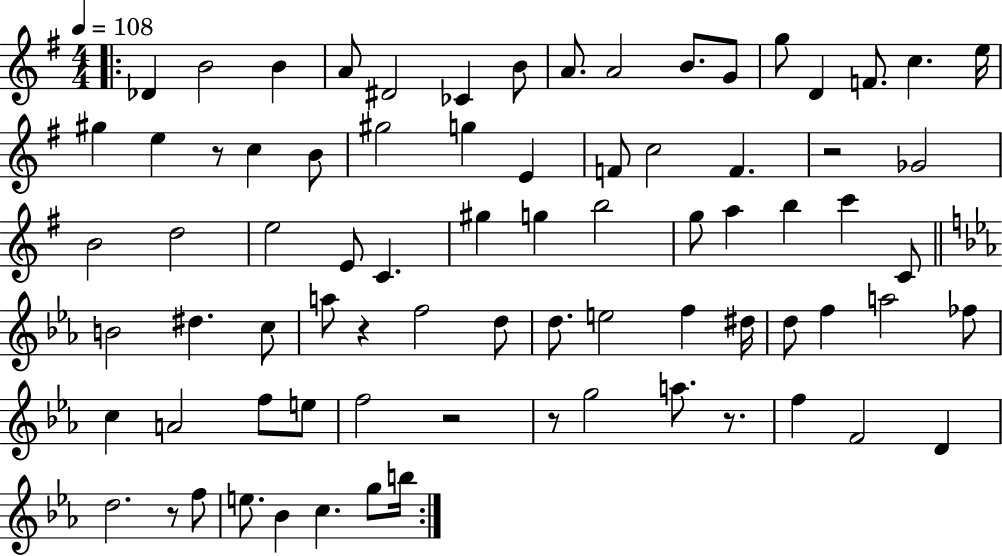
{
  \clef treble
  \numericTimeSignature
  \time 4/4
  \key g \major
  \tempo 4 = 108
  \repeat volta 2 { \bar ".|:" des'4 b'2 b'4 | a'8 dis'2 ces'4 b'8 | a'8. a'2 b'8. g'8 | g''8 d'4 f'8. c''4. e''16 | \break gis''4 e''4 r8 c''4 b'8 | gis''2 g''4 e'4 | f'8 c''2 f'4. | r2 ges'2 | \break b'2 d''2 | e''2 e'8 c'4. | gis''4 g''4 b''2 | g''8 a''4 b''4 c'''4 c'8 | \break \bar "||" \break \key c \minor b'2 dis''4. c''8 | a''8 r4 f''2 d''8 | d''8. e''2 f''4 dis''16 | d''8 f''4 a''2 fes''8 | \break c''4 a'2 f''8 e''8 | f''2 r2 | r8 g''2 a''8. r8. | f''4 f'2 d'4 | \break d''2. r8 f''8 | e''8. bes'4 c''4. g''8 b''16 | }
}